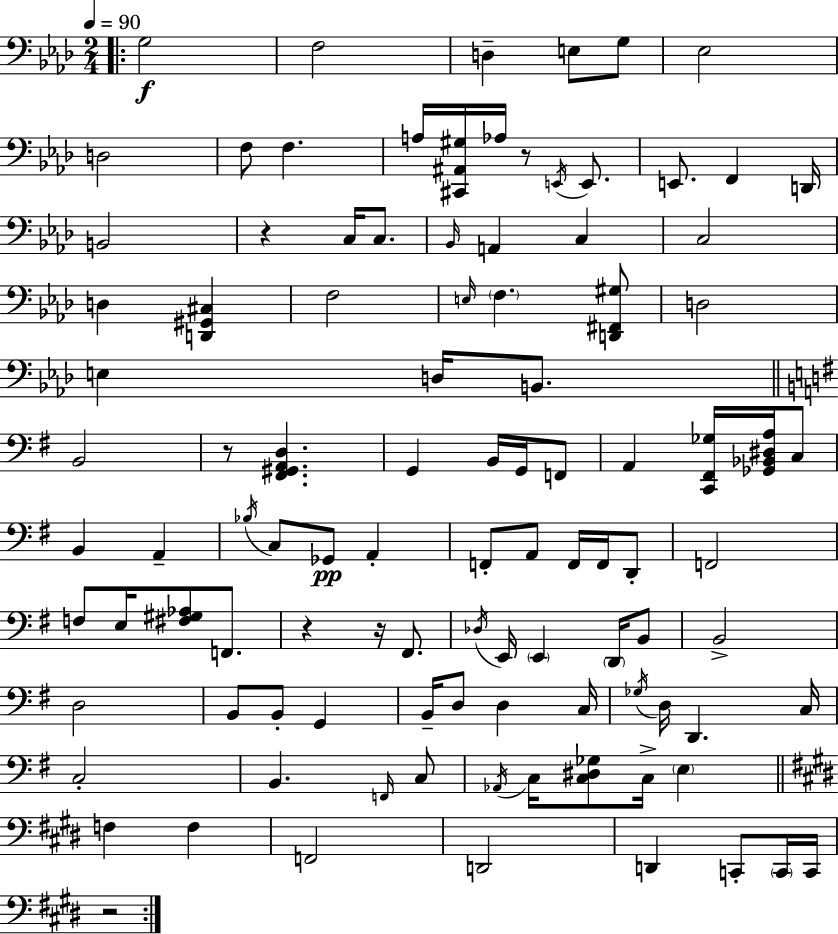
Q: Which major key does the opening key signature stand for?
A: Ab major